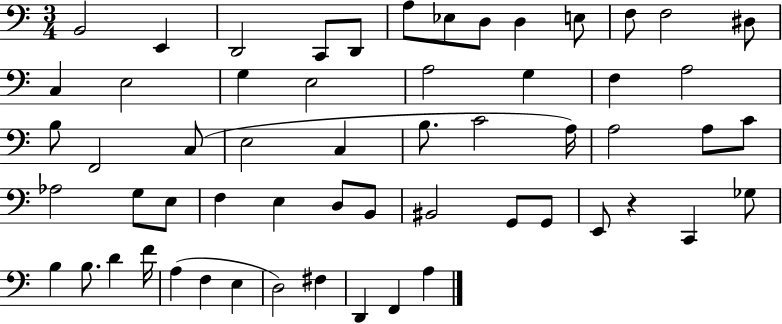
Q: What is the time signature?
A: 3/4